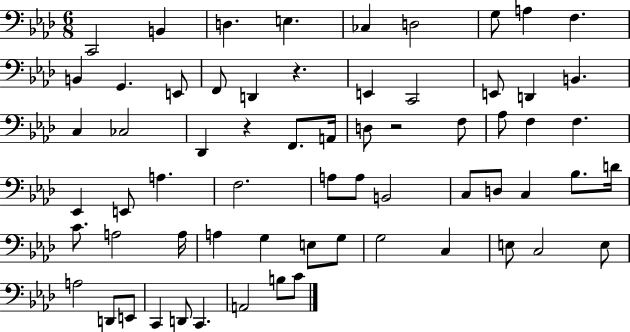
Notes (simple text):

C2/h B2/q D3/q. E3/q. Cb3/q D3/h G3/e A3/q F3/q. B2/q G2/q. E2/e F2/e D2/q R/q. E2/q C2/h E2/e D2/q B2/q. C3/q Cb3/h Db2/q R/q F2/e. A2/s D3/e R/h F3/e Ab3/e F3/q F3/q. Eb2/q E2/e A3/q. F3/h. A3/e A3/e B2/h C3/e D3/e C3/q Bb3/e. D4/s C4/e. A3/h A3/s A3/q G3/q E3/e G3/e G3/h C3/q E3/e C3/h E3/e A3/h D2/e E2/e C2/q D2/e C2/q. A2/h B3/e C4/e